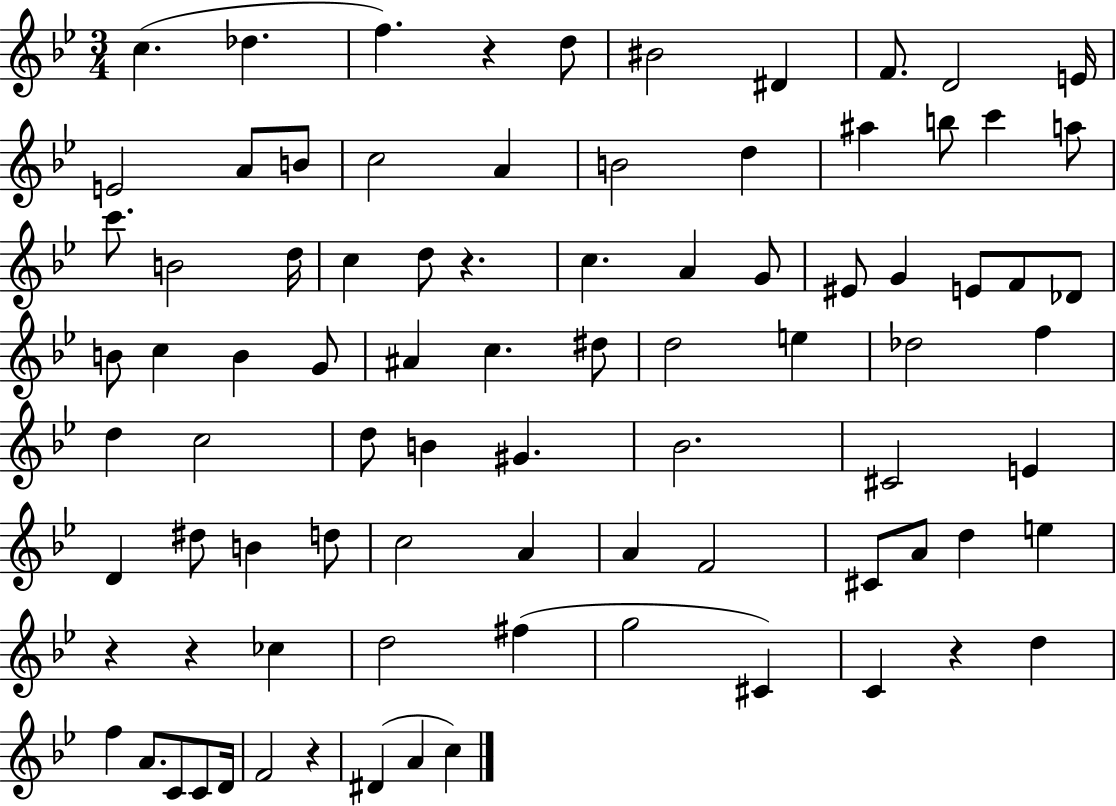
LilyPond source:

{
  \clef treble
  \numericTimeSignature
  \time 3/4
  \key bes \major
  c''4.( des''4. | f''4.) r4 d''8 | bis'2 dis'4 | f'8. d'2 e'16 | \break e'2 a'8 b'8 | c''2 a'4 | b'2 d''4 | ais''4 b''8 c'''4 a''8 | \break c'''8. b'2 d''16 | c''4 d''8 r4. | c''4. a'4 g'8 | eis'8 g'4 e'8 f'8 des'8 | \break b'8 c''4 b'4 g'8 | ais'4 c''4. dis''8 | d''2 e''4 | des''2 f''4 | \break d''4 c''2 | d''8 b'4 gis'4. | bes'2. | cis'2 e'4 | \break d'4 dis''8 b'4 d''8 | c''2 a'4 | a'4 f'2 | cis'8 a'8 d''4 e''4 | \break r4 r4 ces''4 | d''2 fis''4( | g''2 cis'4) | c'4 r4 d''4 | \break f''4 a'8. c'8 c'8 d'16 | f'2 r4 | dis'4( a'4 c''4) | \bar "|."
}